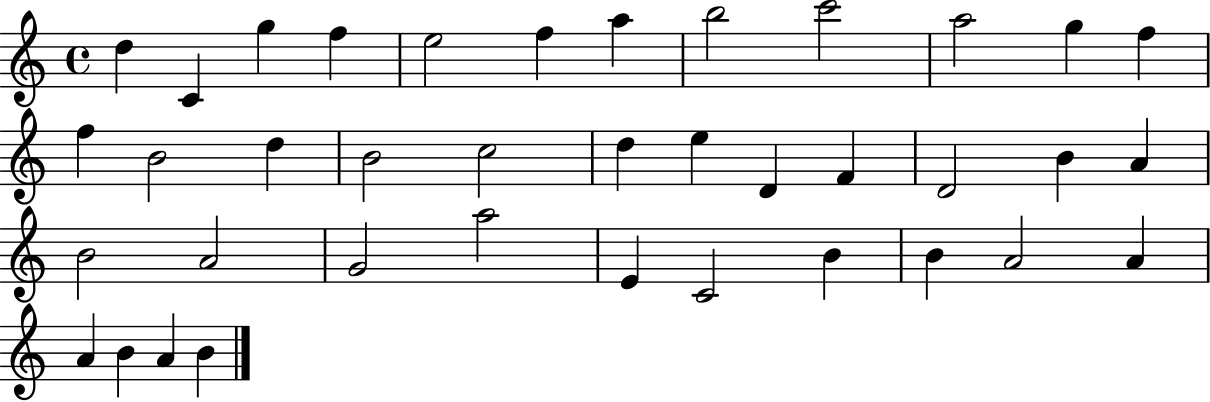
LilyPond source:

{
  \clef treble
  \time 4/4
  \defaultTimeSignature
  \key c \major
  d''4 c'4 g''4 f''4 | e''2 f''4 a''4 | b''2 c'''2 | a''2 g''4 f''4 | \break f''4 b'2 d''4 | b'2 c''2 | d''4 e''4 d'4 f'4 | d'2 b'4 a'4 | \break b'2 a'2 | g'2 a''2 | e'4 c'2 b'4 | b'4 a'2 a'4 | \break a'4 b'4 a'4 b'4 | \bar "|."
}